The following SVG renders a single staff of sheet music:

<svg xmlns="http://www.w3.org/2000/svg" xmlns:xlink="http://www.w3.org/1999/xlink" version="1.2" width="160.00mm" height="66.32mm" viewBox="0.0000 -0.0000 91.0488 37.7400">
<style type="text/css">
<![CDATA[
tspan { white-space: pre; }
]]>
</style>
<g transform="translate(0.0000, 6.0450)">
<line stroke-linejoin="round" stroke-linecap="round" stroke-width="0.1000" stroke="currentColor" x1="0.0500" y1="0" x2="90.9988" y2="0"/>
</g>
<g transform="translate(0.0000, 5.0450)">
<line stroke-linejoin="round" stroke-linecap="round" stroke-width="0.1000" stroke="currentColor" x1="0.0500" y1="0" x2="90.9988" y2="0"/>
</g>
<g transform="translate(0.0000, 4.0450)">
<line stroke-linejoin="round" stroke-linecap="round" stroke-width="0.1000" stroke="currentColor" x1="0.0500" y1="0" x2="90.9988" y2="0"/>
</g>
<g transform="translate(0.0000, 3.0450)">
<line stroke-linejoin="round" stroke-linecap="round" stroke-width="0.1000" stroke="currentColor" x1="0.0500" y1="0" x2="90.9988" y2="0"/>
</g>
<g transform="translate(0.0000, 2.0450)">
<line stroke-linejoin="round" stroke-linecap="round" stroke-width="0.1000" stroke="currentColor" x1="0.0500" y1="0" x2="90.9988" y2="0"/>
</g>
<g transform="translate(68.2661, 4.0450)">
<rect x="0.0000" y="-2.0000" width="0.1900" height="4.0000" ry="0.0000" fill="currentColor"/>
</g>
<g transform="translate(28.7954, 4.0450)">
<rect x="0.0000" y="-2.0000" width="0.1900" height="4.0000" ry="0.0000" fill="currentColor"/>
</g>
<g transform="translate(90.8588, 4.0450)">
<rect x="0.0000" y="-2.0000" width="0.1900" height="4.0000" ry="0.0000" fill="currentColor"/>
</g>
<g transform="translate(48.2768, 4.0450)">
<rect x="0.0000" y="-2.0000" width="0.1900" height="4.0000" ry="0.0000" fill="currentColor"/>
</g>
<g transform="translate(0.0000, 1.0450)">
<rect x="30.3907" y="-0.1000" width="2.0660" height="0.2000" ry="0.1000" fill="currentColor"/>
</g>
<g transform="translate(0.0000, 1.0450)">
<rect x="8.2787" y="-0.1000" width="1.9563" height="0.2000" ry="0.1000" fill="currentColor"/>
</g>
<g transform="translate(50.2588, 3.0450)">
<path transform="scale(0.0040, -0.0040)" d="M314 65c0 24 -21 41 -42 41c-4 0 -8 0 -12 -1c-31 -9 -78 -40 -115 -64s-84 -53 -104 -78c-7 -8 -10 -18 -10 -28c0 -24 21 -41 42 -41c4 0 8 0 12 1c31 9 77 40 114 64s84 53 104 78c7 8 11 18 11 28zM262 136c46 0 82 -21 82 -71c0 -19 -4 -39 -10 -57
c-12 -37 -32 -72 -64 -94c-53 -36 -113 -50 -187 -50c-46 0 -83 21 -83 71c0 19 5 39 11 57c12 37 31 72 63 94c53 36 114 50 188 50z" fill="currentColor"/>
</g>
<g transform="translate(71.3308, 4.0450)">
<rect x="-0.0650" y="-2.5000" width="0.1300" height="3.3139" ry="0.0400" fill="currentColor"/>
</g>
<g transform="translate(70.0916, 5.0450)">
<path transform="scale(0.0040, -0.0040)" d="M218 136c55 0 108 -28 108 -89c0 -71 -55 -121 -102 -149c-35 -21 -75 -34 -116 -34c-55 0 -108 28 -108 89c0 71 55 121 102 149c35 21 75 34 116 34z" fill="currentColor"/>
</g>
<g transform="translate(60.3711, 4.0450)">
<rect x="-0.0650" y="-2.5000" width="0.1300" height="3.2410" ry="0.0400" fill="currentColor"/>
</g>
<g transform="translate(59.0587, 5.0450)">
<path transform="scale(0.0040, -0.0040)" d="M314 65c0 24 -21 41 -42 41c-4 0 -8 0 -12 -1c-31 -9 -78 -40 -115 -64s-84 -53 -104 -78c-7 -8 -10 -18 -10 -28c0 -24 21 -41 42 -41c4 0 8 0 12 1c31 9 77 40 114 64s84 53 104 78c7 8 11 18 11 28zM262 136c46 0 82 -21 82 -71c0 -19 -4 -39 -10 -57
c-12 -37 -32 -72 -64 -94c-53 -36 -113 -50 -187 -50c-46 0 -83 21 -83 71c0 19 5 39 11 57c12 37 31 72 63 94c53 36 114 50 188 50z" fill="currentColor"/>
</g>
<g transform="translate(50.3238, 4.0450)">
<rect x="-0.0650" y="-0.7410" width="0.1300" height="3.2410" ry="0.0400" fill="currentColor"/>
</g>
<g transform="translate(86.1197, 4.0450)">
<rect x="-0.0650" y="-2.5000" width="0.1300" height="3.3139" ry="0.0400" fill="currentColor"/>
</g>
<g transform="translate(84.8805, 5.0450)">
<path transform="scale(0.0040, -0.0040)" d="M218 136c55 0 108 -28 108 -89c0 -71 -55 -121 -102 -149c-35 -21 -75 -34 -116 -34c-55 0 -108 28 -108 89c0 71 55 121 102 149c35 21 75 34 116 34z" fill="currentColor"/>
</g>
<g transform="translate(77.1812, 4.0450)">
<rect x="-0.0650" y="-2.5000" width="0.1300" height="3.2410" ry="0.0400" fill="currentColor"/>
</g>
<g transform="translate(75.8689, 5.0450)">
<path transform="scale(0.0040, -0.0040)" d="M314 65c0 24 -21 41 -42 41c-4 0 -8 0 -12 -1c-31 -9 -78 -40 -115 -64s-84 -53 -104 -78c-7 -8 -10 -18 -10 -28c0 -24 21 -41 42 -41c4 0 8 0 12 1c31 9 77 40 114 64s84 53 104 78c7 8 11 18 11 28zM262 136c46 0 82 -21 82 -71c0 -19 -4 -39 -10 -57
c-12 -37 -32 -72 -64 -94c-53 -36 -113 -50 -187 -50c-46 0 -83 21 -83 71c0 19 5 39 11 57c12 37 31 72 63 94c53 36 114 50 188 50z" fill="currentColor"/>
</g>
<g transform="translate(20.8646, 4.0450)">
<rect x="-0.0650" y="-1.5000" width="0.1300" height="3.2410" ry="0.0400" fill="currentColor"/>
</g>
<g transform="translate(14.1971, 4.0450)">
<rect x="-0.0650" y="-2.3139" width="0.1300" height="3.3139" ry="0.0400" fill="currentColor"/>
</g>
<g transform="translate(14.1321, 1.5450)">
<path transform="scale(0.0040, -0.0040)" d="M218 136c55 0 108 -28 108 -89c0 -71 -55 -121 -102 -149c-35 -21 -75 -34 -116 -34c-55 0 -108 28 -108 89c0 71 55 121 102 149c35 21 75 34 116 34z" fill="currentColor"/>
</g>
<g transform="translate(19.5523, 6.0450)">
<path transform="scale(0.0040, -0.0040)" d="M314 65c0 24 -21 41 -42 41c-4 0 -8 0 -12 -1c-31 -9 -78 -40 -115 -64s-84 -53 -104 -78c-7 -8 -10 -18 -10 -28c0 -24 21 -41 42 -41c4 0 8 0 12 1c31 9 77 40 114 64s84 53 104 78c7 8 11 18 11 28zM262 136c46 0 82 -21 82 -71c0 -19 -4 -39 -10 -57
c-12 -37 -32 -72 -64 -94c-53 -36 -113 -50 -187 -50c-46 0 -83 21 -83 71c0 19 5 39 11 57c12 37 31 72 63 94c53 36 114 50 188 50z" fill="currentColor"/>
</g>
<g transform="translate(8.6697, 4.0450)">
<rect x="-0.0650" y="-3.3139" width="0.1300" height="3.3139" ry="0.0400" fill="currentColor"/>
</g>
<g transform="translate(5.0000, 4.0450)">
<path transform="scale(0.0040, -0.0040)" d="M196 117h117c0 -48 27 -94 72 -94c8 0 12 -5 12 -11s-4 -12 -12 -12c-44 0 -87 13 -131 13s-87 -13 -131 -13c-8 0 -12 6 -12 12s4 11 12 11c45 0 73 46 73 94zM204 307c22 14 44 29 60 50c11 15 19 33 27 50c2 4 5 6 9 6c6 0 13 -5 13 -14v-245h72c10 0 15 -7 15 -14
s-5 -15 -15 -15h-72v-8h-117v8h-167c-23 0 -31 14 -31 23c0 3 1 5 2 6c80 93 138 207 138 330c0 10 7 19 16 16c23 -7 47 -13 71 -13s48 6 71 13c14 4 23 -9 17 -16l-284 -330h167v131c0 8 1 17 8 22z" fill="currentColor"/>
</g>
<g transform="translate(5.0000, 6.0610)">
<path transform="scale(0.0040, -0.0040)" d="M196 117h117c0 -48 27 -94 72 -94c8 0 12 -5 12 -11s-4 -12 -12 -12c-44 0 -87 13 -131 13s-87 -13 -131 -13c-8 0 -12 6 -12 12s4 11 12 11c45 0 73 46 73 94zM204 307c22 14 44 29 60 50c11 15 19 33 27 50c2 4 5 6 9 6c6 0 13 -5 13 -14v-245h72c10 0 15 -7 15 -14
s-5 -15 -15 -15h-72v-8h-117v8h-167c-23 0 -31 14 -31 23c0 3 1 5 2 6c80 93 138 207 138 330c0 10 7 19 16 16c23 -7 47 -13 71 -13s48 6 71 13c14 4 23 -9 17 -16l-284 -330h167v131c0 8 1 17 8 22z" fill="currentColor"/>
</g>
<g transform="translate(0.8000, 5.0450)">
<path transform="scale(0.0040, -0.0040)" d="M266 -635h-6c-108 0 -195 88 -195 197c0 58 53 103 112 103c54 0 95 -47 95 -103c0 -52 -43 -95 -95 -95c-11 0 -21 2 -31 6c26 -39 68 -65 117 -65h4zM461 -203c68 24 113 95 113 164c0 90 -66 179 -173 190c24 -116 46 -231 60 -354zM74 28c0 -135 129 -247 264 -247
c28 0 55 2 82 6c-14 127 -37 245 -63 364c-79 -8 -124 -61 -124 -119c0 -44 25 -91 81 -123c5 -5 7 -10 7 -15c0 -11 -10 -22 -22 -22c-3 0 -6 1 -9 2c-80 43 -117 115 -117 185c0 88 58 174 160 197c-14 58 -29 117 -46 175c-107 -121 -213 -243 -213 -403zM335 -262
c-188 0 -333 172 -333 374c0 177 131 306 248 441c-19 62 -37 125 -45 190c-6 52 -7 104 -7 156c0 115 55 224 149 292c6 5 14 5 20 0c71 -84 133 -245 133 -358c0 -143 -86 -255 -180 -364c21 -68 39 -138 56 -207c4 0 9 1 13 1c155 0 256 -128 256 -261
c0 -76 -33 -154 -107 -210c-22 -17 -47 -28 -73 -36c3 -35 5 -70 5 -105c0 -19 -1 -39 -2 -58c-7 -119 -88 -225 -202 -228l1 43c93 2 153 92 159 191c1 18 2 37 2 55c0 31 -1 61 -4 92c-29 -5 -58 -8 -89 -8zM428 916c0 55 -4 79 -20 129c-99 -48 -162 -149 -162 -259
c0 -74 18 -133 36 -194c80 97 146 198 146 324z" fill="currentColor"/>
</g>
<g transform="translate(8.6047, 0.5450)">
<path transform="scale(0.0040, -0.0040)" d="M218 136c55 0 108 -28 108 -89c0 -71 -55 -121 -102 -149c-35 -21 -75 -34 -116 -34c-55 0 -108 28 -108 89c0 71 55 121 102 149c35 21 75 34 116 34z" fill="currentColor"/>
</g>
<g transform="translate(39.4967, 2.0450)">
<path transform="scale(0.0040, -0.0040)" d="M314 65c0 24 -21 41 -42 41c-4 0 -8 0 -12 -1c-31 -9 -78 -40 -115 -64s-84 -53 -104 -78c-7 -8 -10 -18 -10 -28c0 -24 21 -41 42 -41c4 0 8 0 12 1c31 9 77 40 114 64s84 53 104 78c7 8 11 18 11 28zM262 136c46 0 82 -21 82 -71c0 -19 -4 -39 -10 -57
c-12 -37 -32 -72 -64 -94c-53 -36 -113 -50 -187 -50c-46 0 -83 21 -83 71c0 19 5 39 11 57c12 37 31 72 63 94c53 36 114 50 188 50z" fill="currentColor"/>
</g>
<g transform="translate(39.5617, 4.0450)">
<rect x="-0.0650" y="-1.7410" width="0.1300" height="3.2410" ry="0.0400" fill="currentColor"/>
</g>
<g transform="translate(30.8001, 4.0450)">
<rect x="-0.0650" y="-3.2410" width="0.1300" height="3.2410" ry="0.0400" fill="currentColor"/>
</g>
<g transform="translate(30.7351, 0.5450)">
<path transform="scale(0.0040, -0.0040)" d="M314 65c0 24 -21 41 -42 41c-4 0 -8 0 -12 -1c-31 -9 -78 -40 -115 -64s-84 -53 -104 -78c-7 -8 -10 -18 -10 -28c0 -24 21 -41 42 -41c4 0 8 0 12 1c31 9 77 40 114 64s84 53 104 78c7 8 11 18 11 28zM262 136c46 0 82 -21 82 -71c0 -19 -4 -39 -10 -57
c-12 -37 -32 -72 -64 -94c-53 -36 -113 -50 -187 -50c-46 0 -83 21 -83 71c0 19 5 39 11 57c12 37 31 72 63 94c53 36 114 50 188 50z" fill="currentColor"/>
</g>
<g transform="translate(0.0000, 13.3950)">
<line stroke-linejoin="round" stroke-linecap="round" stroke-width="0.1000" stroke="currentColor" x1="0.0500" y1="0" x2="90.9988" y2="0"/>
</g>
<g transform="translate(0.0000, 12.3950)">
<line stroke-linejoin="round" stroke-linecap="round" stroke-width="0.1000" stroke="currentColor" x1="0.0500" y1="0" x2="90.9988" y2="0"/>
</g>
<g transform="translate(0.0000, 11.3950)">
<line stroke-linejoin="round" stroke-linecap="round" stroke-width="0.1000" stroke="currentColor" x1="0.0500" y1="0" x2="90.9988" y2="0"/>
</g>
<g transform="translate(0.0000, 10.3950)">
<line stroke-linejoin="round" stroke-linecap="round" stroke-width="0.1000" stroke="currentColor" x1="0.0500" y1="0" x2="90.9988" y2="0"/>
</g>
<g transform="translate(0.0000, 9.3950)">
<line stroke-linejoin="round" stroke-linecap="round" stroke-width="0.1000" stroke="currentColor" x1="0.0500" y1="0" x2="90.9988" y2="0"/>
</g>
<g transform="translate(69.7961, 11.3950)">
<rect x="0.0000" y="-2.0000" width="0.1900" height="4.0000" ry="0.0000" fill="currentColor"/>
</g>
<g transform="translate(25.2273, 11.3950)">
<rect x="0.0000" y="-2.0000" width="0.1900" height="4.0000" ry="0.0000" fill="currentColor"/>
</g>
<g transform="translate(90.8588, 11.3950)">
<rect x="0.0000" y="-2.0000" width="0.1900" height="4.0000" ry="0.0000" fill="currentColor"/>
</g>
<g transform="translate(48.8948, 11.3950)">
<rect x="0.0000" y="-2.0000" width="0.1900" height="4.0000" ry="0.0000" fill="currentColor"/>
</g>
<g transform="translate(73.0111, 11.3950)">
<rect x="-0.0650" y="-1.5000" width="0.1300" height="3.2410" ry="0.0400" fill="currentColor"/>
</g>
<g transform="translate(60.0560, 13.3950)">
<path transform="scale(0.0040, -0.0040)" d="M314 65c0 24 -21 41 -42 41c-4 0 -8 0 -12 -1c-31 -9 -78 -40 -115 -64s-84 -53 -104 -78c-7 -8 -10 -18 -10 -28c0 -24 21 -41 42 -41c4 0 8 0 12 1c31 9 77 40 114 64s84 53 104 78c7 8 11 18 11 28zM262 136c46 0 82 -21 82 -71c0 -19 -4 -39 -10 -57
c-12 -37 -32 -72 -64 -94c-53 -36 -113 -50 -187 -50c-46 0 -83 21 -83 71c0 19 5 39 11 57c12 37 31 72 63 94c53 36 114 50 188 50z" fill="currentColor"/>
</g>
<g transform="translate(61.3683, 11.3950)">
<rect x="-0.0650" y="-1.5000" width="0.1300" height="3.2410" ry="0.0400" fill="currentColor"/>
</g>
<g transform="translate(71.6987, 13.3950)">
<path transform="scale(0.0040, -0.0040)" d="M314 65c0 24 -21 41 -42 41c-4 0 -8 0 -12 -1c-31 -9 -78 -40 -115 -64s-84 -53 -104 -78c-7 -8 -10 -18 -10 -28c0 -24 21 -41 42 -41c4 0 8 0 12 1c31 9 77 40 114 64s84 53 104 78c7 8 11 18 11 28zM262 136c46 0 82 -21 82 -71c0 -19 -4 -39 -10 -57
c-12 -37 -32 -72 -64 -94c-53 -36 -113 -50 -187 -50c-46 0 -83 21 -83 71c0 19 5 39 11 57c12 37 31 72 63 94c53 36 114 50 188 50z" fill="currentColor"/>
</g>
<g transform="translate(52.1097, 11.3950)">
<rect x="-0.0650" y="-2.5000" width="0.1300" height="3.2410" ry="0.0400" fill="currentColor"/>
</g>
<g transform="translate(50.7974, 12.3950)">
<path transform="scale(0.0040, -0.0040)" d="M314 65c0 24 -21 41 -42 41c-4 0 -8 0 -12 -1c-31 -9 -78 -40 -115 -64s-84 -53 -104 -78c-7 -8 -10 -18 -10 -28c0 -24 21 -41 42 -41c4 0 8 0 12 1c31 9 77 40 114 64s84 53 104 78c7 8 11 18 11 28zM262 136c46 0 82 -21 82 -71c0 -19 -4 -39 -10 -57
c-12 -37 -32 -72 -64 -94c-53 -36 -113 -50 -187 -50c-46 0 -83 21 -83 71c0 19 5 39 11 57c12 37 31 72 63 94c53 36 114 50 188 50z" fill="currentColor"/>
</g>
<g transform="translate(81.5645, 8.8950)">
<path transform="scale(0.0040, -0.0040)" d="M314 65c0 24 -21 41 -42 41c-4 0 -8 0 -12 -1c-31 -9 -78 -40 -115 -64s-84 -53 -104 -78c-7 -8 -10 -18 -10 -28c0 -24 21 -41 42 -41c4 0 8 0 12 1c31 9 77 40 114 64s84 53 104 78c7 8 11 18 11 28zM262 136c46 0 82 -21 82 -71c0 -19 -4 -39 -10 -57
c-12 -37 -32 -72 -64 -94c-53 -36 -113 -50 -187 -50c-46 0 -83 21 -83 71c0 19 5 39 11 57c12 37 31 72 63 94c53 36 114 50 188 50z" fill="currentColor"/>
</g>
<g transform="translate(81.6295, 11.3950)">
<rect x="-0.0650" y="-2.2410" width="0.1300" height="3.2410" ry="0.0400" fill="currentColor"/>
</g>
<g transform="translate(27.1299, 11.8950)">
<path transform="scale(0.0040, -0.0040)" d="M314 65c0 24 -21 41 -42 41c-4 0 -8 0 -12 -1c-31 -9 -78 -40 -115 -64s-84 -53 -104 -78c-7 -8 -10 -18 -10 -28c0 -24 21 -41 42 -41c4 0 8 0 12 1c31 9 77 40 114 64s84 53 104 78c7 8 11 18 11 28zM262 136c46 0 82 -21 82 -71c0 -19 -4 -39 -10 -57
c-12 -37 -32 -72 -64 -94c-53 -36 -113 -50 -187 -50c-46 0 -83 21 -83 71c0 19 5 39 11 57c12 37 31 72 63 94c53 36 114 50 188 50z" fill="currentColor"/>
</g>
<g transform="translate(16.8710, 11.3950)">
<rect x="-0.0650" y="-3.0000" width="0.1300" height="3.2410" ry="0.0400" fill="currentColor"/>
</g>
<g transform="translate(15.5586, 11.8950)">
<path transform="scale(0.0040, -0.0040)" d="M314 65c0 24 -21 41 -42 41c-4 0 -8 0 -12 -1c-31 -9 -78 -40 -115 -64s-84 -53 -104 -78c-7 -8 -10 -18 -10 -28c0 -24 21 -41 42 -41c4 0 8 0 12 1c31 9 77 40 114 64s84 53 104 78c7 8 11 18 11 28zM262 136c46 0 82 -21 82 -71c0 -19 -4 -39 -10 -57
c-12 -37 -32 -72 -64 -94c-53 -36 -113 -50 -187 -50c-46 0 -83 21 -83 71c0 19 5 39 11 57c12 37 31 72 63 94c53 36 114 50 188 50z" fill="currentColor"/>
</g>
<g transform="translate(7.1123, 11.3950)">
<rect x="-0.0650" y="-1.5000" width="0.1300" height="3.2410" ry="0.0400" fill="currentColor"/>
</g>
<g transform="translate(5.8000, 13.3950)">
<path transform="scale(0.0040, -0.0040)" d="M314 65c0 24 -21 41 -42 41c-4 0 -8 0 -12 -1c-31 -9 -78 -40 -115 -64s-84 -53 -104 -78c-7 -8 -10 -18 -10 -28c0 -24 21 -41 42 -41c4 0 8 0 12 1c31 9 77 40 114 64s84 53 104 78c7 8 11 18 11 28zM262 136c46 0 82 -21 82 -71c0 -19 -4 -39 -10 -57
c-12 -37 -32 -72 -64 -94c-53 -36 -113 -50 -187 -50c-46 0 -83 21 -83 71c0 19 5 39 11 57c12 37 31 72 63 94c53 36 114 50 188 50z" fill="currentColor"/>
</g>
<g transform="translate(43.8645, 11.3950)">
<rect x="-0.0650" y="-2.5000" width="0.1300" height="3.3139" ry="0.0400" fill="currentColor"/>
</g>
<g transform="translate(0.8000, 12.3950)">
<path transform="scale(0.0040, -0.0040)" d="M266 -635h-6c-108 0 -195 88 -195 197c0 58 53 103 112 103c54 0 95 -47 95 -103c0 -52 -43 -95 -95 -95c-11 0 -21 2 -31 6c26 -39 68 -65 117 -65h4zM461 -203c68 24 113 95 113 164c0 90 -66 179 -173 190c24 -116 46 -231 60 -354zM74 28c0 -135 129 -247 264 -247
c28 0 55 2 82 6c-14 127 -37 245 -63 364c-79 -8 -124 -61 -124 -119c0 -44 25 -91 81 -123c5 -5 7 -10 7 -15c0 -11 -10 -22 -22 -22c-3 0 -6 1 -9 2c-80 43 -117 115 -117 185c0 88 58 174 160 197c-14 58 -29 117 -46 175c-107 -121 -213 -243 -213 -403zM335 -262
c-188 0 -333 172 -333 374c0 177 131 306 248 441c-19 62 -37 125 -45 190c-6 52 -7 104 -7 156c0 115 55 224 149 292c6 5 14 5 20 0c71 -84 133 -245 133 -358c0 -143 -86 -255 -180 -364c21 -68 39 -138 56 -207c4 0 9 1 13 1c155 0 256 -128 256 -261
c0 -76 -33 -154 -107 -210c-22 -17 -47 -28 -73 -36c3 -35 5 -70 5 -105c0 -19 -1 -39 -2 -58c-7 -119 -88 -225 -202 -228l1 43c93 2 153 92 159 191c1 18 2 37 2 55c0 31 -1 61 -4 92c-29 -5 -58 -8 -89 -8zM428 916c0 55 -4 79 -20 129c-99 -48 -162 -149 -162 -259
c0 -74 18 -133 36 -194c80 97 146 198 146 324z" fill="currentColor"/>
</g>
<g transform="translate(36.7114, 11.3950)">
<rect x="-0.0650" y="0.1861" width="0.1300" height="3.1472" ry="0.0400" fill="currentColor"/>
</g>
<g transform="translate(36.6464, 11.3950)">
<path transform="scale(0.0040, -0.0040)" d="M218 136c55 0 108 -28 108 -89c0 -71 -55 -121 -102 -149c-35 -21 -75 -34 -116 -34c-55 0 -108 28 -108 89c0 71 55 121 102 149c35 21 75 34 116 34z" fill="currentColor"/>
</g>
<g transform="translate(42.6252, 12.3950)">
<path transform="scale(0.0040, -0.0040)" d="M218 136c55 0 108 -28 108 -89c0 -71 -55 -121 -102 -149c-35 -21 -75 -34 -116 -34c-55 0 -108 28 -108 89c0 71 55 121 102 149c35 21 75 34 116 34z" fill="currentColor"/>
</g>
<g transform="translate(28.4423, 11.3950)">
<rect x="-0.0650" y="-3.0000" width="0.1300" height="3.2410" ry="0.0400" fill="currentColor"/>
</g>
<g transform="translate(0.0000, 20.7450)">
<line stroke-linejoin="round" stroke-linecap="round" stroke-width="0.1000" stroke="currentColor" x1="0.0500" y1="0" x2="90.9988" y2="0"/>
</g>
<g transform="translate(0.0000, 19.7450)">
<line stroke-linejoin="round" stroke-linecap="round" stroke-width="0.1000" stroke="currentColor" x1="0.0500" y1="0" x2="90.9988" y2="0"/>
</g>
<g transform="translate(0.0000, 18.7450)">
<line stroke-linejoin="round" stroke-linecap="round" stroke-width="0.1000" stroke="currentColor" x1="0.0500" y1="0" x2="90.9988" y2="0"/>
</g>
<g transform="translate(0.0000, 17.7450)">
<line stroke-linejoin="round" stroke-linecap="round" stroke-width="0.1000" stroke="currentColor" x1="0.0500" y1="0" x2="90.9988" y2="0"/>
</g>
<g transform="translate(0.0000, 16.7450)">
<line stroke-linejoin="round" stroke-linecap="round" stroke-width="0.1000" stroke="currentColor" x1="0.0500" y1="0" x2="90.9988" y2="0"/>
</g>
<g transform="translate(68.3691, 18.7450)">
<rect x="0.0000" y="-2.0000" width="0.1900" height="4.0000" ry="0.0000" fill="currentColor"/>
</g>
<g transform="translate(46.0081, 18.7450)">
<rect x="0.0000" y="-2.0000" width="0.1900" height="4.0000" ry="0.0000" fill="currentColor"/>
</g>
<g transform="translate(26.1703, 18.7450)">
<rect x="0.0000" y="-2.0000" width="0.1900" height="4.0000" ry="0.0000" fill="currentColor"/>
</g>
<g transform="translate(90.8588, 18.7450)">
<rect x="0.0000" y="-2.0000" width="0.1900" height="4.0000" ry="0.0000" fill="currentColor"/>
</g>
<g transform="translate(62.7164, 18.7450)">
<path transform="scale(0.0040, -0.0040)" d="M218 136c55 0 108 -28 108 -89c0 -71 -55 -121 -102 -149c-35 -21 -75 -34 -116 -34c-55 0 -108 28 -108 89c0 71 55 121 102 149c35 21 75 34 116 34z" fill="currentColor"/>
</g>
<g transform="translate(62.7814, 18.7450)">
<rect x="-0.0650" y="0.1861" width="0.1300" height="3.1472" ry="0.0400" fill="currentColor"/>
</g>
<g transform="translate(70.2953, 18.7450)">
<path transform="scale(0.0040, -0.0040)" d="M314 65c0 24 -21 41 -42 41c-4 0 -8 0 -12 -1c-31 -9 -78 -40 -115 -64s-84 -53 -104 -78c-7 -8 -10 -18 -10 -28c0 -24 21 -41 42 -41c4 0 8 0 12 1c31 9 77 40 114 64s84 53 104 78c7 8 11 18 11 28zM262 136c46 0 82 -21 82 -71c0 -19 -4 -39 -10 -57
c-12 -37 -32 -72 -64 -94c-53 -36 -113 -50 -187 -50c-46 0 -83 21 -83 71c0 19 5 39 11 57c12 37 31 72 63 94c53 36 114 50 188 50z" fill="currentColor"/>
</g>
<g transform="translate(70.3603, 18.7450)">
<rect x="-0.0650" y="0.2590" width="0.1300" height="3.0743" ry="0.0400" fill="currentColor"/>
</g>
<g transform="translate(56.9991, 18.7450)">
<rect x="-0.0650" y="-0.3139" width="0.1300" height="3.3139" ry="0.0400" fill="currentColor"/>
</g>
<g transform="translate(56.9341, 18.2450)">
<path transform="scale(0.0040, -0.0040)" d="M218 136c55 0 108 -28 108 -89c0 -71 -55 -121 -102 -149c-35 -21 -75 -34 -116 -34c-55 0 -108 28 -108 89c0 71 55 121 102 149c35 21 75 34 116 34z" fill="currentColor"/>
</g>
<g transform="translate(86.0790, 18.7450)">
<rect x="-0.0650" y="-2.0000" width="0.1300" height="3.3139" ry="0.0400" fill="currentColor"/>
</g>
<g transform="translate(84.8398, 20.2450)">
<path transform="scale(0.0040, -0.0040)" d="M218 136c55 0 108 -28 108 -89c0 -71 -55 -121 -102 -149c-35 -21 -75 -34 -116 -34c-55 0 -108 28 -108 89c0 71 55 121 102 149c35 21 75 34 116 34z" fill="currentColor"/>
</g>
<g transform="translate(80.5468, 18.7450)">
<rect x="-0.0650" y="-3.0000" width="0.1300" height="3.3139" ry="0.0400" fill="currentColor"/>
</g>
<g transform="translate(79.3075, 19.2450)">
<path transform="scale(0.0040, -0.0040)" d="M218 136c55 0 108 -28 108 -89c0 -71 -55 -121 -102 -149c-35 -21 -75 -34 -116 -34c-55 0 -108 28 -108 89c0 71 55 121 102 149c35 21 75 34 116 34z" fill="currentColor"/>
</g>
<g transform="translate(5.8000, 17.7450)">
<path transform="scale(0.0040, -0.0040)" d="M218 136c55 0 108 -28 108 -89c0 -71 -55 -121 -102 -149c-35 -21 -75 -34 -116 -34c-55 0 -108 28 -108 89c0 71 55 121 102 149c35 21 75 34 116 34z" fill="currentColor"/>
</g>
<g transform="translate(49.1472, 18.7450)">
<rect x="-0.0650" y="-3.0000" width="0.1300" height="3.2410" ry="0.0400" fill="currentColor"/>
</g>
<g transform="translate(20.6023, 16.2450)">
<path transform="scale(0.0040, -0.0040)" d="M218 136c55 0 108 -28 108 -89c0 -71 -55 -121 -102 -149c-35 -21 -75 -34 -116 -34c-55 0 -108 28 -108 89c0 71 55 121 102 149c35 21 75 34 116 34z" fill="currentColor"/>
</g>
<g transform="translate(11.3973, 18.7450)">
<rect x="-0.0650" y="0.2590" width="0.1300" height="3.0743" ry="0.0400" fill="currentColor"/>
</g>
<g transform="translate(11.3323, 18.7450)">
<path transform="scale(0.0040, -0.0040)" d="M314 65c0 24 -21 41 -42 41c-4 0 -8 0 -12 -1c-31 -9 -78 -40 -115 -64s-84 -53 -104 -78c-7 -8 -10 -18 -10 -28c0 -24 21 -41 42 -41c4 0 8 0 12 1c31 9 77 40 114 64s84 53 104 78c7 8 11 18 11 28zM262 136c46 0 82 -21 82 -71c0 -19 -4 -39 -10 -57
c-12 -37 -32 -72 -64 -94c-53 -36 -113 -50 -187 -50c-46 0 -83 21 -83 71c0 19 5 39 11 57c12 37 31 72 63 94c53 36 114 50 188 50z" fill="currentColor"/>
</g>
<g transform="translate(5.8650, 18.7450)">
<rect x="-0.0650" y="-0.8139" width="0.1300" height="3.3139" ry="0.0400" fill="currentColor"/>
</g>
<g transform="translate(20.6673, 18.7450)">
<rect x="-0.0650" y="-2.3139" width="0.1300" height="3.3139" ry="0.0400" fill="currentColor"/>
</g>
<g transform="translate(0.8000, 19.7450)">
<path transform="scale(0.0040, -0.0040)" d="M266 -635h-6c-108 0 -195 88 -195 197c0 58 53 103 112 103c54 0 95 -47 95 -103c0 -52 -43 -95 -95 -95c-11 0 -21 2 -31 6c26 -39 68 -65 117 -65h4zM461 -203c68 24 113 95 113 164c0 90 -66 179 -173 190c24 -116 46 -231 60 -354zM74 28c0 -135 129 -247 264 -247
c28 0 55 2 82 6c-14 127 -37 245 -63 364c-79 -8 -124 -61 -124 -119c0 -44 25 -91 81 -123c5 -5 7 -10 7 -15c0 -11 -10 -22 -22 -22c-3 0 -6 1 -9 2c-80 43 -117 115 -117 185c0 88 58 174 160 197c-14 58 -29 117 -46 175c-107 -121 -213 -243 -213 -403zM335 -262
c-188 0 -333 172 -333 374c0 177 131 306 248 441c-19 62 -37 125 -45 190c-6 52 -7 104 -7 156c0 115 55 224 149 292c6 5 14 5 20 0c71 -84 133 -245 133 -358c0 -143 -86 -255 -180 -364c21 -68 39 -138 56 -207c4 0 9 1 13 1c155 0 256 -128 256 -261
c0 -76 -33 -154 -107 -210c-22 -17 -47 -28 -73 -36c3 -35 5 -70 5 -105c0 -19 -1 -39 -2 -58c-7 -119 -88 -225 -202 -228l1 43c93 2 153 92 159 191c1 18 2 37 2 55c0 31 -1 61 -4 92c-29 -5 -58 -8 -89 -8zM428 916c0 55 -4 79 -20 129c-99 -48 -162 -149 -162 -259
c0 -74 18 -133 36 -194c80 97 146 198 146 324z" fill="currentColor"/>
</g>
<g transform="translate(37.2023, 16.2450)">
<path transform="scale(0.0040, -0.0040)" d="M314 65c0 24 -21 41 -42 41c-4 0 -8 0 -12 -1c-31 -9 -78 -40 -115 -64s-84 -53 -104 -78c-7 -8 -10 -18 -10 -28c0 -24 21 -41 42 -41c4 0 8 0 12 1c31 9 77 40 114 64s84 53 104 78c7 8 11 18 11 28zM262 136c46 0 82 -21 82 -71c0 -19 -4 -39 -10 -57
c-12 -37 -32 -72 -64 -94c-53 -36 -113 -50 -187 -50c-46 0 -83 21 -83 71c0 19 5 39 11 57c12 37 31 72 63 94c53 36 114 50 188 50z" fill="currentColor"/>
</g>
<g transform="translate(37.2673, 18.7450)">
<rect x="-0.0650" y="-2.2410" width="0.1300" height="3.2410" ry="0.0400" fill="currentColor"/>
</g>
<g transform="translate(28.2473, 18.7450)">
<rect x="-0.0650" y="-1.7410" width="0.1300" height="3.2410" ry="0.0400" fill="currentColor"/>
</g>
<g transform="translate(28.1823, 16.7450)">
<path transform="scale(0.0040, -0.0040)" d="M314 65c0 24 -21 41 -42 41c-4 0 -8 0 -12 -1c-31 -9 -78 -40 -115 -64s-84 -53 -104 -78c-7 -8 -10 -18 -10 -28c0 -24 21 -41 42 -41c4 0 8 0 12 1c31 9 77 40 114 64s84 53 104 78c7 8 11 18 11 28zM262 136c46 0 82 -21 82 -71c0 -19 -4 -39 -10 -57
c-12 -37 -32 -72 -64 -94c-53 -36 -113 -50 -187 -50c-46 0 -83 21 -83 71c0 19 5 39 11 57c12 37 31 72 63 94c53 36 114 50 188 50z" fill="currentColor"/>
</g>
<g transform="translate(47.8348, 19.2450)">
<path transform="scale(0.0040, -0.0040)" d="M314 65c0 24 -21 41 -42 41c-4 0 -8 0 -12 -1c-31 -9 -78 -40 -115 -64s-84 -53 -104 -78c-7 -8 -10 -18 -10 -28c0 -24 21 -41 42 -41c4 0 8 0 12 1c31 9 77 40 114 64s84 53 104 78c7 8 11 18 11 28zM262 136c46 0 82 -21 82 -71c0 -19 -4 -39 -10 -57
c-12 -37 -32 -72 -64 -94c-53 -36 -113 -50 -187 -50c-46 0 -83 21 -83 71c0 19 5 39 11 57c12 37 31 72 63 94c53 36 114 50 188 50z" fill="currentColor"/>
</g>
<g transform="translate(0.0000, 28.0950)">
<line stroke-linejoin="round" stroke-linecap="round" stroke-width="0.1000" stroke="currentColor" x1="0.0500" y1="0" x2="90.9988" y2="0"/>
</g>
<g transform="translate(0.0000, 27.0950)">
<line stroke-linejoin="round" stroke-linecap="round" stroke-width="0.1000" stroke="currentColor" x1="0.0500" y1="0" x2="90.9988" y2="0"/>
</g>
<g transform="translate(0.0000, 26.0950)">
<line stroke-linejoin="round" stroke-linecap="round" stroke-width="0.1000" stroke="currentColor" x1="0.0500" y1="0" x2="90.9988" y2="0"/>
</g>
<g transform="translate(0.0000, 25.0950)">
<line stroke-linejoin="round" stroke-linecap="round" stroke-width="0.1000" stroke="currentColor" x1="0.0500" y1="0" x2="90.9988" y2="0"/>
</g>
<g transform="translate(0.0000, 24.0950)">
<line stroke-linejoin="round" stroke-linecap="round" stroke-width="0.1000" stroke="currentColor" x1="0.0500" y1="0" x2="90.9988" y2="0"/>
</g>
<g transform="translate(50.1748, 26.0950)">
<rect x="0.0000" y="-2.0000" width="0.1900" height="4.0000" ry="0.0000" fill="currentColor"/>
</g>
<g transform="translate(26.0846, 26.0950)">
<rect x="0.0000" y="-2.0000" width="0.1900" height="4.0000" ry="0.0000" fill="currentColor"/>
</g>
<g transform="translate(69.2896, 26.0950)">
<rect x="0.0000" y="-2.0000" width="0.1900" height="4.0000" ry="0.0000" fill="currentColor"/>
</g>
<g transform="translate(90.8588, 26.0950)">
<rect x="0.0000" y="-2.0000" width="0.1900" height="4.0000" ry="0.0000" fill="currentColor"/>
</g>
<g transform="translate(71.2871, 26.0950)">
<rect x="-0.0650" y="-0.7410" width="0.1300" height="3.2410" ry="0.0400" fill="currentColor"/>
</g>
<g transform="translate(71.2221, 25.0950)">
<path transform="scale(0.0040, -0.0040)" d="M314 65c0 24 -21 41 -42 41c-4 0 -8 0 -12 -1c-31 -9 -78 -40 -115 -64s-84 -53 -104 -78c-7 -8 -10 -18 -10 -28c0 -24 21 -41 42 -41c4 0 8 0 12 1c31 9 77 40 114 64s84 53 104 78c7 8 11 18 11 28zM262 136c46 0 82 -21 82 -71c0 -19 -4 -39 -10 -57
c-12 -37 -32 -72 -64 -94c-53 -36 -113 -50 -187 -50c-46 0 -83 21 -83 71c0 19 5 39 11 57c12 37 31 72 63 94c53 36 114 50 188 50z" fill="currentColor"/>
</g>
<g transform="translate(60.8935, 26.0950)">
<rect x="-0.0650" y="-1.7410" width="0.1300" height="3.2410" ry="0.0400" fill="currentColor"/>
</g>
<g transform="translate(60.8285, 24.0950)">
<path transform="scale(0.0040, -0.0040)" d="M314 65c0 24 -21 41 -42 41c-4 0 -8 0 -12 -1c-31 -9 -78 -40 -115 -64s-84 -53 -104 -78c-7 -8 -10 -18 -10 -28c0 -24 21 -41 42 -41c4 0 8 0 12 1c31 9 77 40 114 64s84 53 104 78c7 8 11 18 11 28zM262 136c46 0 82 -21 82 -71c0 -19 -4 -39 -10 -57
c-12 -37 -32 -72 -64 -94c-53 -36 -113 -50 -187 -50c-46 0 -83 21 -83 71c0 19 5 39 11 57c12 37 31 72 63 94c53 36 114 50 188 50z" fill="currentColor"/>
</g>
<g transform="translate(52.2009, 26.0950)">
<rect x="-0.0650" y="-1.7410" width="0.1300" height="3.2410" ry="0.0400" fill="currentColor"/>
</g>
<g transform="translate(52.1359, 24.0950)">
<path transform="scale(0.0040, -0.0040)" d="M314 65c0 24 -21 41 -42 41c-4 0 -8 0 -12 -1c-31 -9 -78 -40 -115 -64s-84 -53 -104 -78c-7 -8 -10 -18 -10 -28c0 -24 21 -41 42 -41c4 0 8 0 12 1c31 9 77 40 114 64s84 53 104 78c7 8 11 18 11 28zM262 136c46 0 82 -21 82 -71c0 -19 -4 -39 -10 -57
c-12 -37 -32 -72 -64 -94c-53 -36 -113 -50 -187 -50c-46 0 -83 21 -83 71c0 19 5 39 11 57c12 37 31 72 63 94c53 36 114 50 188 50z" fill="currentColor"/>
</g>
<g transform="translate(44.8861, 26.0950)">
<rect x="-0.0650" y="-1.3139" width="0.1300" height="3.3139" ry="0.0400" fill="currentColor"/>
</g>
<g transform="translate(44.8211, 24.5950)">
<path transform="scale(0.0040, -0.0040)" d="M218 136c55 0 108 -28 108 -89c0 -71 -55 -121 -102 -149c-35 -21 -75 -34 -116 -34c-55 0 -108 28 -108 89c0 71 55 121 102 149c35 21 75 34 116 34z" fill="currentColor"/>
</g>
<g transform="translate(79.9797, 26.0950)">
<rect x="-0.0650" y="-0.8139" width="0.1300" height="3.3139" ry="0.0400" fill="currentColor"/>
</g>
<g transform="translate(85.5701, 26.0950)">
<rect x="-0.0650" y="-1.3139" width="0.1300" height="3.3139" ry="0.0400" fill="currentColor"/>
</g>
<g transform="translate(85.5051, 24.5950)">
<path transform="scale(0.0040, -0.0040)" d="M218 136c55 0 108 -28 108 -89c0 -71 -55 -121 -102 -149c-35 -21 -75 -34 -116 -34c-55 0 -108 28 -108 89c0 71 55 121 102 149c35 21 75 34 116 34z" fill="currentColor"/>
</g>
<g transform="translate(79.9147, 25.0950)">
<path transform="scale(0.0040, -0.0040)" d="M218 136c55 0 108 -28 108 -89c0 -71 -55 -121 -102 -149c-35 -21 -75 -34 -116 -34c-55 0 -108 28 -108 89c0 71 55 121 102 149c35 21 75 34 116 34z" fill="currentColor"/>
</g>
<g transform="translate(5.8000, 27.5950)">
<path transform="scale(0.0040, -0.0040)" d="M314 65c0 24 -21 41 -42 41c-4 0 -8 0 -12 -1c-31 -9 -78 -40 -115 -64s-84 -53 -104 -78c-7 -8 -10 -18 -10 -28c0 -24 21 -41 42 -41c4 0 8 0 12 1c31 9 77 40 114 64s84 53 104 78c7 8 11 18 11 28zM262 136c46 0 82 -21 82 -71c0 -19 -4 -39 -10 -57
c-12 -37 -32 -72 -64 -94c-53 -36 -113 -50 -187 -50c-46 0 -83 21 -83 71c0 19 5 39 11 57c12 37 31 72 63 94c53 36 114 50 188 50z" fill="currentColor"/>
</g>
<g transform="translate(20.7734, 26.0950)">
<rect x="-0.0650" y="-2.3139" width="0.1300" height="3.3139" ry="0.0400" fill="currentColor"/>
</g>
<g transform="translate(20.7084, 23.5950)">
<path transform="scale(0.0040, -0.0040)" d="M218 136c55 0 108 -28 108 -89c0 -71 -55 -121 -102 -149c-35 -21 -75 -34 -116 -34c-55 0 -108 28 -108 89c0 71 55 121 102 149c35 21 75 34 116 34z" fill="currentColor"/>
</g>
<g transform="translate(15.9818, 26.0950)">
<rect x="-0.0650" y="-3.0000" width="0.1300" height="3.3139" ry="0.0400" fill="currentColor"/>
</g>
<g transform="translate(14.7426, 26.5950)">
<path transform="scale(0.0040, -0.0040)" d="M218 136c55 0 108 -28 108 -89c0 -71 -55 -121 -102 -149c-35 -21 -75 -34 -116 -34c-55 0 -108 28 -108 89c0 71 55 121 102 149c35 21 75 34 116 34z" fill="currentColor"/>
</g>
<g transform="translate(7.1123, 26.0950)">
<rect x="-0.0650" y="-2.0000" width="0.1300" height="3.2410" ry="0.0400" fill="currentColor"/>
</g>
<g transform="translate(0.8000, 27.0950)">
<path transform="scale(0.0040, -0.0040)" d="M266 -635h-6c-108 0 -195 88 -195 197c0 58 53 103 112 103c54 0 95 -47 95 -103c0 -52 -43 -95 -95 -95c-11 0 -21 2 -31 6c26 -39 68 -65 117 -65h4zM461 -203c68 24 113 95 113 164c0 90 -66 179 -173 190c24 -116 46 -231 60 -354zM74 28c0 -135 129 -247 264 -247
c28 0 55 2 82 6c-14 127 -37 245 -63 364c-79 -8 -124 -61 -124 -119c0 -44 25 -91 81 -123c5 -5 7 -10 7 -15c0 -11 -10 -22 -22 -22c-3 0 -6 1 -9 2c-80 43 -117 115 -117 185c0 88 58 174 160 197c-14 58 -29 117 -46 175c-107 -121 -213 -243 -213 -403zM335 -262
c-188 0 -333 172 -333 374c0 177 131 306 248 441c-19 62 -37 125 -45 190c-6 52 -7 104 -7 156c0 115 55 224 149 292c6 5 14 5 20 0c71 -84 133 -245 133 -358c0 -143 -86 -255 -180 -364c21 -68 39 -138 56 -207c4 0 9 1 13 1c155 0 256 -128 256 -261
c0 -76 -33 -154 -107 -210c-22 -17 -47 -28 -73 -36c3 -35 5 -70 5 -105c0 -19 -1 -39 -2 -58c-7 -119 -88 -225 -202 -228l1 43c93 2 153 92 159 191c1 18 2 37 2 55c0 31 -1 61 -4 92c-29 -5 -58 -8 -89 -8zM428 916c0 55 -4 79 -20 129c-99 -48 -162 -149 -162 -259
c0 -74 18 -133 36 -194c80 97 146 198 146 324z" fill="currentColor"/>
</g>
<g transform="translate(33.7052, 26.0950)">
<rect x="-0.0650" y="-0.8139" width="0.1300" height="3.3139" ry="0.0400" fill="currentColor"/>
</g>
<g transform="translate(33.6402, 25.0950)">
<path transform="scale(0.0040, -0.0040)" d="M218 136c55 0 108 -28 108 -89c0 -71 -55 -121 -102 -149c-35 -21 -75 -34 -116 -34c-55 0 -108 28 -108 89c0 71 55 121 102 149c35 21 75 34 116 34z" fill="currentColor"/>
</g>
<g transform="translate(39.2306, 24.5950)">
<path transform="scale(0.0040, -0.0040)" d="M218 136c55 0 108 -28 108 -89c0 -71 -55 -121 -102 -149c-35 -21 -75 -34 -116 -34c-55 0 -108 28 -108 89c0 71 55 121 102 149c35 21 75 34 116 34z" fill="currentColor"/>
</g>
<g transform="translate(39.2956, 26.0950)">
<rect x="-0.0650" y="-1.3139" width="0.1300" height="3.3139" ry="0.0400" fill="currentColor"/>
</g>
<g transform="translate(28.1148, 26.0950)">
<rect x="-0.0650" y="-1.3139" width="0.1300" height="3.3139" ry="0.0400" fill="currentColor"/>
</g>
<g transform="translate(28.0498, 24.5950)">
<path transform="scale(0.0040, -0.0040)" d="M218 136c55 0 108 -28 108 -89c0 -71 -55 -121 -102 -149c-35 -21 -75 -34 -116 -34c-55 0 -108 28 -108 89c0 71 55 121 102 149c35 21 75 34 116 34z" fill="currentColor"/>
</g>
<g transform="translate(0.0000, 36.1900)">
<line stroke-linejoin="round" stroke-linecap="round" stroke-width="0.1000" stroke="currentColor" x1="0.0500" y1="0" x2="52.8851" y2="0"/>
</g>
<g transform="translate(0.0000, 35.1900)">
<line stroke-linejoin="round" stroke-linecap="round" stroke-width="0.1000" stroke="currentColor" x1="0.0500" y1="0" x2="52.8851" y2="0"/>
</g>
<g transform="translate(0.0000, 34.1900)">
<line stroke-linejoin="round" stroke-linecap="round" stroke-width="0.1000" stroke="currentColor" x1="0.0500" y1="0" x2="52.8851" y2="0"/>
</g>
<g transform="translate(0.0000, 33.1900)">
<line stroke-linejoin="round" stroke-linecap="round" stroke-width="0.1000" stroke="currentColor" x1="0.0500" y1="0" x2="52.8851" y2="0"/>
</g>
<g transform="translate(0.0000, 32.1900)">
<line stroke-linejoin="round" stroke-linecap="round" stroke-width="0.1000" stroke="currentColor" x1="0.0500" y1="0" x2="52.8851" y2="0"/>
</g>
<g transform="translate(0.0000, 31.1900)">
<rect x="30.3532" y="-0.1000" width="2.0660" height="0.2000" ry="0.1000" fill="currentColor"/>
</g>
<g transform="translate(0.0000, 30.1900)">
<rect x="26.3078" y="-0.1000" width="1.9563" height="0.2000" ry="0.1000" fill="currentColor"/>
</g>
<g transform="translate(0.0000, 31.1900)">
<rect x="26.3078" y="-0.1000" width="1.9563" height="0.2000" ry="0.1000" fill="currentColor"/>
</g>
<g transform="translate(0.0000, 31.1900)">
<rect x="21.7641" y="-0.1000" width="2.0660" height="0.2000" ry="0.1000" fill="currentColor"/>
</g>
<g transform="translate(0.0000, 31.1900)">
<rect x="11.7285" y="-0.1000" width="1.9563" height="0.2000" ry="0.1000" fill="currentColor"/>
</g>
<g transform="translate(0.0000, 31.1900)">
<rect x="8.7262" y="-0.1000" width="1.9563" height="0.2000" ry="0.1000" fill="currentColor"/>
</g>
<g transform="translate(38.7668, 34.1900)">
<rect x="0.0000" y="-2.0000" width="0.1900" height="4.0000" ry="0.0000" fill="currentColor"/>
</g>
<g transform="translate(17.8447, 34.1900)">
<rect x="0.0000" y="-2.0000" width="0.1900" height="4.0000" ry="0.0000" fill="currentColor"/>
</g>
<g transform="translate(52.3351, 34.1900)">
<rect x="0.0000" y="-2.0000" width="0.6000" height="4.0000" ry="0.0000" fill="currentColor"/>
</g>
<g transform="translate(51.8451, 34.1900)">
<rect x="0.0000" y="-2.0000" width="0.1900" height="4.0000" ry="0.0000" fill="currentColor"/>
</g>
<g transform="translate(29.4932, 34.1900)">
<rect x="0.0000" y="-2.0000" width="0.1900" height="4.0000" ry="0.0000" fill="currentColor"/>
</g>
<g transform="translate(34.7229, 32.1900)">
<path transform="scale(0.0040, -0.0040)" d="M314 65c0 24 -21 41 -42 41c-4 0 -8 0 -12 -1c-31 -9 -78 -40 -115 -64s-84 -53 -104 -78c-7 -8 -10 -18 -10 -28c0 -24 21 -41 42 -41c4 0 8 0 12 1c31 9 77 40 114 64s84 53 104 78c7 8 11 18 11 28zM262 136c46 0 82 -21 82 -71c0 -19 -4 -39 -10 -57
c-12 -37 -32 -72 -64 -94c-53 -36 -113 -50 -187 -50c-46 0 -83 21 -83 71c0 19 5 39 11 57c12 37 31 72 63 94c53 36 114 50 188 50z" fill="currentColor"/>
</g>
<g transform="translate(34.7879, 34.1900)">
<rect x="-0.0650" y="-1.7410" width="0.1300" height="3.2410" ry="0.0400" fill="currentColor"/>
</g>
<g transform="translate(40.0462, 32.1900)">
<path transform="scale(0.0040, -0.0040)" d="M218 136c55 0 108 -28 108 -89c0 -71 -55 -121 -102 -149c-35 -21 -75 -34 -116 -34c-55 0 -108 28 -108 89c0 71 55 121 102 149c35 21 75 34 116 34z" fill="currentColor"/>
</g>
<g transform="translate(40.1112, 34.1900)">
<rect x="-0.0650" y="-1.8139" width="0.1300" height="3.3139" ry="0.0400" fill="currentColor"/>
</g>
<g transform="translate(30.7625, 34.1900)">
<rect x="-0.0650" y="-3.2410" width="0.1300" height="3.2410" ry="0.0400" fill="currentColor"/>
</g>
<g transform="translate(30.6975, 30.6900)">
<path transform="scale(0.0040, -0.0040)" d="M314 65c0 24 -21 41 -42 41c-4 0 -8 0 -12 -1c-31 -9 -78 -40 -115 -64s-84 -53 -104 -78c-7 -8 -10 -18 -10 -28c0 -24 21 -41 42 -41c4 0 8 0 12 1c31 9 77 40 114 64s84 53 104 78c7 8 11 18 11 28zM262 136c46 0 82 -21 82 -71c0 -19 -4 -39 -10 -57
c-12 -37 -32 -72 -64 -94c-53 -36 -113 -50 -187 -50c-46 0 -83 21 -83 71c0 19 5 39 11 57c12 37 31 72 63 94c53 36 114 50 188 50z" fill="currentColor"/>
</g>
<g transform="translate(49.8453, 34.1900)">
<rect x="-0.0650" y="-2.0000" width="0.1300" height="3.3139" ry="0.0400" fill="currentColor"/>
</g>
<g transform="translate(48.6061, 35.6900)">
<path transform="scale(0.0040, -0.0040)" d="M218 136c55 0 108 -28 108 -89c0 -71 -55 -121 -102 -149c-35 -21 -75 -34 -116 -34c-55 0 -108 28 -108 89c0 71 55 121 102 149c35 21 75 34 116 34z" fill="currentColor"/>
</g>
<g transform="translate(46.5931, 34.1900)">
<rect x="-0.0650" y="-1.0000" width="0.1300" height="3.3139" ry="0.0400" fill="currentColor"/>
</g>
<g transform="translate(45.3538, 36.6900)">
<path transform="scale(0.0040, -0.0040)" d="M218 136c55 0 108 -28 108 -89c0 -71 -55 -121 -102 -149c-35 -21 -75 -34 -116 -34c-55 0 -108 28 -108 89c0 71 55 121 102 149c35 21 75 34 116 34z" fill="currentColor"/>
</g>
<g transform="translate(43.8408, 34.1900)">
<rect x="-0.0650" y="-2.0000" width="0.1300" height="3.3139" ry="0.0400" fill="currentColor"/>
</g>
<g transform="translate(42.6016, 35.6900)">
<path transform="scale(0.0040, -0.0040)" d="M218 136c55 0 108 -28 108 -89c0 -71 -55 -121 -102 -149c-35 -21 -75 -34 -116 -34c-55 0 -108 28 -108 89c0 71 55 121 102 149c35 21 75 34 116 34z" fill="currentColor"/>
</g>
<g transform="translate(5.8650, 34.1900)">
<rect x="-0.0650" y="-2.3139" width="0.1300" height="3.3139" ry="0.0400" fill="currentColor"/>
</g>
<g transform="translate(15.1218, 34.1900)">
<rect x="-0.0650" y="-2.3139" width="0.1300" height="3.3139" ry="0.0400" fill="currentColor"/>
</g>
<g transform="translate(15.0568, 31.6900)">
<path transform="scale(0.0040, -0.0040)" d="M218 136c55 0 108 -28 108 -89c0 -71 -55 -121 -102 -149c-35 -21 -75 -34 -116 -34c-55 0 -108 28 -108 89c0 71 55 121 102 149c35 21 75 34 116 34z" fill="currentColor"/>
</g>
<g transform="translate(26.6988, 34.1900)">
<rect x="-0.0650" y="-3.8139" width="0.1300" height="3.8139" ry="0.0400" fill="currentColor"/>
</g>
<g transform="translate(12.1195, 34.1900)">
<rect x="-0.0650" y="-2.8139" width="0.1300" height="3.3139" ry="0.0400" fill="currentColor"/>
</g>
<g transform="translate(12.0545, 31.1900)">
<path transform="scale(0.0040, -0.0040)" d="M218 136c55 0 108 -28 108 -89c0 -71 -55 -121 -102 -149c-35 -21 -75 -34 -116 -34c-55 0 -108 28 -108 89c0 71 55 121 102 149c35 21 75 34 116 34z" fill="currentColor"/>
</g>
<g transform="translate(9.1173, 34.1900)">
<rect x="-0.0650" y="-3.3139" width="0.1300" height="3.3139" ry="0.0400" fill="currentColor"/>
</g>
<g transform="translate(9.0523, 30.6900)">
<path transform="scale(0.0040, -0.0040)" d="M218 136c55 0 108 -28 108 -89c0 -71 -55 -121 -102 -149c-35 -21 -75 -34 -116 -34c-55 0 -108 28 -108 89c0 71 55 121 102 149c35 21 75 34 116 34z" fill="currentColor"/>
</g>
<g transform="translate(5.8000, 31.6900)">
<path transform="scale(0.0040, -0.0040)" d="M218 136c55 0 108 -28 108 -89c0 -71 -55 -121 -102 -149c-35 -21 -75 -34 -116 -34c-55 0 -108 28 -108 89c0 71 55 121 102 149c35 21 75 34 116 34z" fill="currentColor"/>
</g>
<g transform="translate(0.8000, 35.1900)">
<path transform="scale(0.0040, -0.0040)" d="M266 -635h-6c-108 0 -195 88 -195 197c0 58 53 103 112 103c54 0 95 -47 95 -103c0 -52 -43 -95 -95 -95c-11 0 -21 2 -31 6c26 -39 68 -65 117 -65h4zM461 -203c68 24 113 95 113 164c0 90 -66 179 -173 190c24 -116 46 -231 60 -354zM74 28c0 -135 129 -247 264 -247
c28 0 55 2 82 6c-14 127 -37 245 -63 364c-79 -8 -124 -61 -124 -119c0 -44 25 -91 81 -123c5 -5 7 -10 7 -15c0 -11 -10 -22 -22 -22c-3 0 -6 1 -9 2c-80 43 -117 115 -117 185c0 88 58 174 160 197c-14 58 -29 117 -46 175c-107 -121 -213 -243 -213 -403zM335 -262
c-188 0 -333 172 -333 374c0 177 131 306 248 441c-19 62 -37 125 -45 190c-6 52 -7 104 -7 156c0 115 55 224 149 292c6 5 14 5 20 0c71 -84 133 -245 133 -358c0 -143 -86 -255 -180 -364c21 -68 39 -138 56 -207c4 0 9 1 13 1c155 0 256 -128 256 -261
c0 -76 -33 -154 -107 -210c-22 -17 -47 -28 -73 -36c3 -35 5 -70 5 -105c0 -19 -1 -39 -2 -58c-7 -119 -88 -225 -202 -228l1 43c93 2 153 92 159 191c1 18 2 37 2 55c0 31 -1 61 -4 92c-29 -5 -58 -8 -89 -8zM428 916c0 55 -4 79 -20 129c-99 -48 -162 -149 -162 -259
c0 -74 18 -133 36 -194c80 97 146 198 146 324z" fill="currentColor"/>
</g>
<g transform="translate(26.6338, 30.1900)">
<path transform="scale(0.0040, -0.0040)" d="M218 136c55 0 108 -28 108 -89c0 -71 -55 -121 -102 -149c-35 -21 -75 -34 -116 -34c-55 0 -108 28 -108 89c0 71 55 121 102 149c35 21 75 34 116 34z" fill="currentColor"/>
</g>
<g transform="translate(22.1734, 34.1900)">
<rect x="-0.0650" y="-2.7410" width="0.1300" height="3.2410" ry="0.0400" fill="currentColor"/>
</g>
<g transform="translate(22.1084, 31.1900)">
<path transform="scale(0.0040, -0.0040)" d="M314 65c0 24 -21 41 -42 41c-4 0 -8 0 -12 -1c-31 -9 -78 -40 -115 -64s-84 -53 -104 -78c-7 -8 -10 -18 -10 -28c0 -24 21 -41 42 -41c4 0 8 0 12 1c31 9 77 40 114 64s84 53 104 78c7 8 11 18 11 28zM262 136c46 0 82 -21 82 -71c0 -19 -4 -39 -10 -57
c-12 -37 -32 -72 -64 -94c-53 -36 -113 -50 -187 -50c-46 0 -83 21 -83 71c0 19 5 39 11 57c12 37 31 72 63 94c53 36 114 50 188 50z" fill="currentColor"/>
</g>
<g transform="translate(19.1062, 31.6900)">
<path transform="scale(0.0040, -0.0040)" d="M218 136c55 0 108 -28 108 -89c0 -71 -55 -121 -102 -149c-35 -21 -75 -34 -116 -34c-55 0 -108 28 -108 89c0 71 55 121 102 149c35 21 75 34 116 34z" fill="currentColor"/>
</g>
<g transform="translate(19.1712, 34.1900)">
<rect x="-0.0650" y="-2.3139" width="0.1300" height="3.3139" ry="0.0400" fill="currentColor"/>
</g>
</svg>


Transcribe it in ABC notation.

X:1
T:
M:4/4
L:1/8
K:C
b2 g2 E4 | b4 f4 | d4 G4 | G2 G4 G2 |
E4 A4 | A4 B2 G2 | G4 E4 | E4 g4 |
d2 B4 g2 | f4 g4 | A4 c2 B2 | B4 A2 F2 |
F4 A2 g2 | e2 d2 e2 e2 | f4 f4 | d4 d2 e2 |
g2 b2 a2 g2 | g2 a4 c'2 | b4 f4 | f2 F2 D2 F2 |]